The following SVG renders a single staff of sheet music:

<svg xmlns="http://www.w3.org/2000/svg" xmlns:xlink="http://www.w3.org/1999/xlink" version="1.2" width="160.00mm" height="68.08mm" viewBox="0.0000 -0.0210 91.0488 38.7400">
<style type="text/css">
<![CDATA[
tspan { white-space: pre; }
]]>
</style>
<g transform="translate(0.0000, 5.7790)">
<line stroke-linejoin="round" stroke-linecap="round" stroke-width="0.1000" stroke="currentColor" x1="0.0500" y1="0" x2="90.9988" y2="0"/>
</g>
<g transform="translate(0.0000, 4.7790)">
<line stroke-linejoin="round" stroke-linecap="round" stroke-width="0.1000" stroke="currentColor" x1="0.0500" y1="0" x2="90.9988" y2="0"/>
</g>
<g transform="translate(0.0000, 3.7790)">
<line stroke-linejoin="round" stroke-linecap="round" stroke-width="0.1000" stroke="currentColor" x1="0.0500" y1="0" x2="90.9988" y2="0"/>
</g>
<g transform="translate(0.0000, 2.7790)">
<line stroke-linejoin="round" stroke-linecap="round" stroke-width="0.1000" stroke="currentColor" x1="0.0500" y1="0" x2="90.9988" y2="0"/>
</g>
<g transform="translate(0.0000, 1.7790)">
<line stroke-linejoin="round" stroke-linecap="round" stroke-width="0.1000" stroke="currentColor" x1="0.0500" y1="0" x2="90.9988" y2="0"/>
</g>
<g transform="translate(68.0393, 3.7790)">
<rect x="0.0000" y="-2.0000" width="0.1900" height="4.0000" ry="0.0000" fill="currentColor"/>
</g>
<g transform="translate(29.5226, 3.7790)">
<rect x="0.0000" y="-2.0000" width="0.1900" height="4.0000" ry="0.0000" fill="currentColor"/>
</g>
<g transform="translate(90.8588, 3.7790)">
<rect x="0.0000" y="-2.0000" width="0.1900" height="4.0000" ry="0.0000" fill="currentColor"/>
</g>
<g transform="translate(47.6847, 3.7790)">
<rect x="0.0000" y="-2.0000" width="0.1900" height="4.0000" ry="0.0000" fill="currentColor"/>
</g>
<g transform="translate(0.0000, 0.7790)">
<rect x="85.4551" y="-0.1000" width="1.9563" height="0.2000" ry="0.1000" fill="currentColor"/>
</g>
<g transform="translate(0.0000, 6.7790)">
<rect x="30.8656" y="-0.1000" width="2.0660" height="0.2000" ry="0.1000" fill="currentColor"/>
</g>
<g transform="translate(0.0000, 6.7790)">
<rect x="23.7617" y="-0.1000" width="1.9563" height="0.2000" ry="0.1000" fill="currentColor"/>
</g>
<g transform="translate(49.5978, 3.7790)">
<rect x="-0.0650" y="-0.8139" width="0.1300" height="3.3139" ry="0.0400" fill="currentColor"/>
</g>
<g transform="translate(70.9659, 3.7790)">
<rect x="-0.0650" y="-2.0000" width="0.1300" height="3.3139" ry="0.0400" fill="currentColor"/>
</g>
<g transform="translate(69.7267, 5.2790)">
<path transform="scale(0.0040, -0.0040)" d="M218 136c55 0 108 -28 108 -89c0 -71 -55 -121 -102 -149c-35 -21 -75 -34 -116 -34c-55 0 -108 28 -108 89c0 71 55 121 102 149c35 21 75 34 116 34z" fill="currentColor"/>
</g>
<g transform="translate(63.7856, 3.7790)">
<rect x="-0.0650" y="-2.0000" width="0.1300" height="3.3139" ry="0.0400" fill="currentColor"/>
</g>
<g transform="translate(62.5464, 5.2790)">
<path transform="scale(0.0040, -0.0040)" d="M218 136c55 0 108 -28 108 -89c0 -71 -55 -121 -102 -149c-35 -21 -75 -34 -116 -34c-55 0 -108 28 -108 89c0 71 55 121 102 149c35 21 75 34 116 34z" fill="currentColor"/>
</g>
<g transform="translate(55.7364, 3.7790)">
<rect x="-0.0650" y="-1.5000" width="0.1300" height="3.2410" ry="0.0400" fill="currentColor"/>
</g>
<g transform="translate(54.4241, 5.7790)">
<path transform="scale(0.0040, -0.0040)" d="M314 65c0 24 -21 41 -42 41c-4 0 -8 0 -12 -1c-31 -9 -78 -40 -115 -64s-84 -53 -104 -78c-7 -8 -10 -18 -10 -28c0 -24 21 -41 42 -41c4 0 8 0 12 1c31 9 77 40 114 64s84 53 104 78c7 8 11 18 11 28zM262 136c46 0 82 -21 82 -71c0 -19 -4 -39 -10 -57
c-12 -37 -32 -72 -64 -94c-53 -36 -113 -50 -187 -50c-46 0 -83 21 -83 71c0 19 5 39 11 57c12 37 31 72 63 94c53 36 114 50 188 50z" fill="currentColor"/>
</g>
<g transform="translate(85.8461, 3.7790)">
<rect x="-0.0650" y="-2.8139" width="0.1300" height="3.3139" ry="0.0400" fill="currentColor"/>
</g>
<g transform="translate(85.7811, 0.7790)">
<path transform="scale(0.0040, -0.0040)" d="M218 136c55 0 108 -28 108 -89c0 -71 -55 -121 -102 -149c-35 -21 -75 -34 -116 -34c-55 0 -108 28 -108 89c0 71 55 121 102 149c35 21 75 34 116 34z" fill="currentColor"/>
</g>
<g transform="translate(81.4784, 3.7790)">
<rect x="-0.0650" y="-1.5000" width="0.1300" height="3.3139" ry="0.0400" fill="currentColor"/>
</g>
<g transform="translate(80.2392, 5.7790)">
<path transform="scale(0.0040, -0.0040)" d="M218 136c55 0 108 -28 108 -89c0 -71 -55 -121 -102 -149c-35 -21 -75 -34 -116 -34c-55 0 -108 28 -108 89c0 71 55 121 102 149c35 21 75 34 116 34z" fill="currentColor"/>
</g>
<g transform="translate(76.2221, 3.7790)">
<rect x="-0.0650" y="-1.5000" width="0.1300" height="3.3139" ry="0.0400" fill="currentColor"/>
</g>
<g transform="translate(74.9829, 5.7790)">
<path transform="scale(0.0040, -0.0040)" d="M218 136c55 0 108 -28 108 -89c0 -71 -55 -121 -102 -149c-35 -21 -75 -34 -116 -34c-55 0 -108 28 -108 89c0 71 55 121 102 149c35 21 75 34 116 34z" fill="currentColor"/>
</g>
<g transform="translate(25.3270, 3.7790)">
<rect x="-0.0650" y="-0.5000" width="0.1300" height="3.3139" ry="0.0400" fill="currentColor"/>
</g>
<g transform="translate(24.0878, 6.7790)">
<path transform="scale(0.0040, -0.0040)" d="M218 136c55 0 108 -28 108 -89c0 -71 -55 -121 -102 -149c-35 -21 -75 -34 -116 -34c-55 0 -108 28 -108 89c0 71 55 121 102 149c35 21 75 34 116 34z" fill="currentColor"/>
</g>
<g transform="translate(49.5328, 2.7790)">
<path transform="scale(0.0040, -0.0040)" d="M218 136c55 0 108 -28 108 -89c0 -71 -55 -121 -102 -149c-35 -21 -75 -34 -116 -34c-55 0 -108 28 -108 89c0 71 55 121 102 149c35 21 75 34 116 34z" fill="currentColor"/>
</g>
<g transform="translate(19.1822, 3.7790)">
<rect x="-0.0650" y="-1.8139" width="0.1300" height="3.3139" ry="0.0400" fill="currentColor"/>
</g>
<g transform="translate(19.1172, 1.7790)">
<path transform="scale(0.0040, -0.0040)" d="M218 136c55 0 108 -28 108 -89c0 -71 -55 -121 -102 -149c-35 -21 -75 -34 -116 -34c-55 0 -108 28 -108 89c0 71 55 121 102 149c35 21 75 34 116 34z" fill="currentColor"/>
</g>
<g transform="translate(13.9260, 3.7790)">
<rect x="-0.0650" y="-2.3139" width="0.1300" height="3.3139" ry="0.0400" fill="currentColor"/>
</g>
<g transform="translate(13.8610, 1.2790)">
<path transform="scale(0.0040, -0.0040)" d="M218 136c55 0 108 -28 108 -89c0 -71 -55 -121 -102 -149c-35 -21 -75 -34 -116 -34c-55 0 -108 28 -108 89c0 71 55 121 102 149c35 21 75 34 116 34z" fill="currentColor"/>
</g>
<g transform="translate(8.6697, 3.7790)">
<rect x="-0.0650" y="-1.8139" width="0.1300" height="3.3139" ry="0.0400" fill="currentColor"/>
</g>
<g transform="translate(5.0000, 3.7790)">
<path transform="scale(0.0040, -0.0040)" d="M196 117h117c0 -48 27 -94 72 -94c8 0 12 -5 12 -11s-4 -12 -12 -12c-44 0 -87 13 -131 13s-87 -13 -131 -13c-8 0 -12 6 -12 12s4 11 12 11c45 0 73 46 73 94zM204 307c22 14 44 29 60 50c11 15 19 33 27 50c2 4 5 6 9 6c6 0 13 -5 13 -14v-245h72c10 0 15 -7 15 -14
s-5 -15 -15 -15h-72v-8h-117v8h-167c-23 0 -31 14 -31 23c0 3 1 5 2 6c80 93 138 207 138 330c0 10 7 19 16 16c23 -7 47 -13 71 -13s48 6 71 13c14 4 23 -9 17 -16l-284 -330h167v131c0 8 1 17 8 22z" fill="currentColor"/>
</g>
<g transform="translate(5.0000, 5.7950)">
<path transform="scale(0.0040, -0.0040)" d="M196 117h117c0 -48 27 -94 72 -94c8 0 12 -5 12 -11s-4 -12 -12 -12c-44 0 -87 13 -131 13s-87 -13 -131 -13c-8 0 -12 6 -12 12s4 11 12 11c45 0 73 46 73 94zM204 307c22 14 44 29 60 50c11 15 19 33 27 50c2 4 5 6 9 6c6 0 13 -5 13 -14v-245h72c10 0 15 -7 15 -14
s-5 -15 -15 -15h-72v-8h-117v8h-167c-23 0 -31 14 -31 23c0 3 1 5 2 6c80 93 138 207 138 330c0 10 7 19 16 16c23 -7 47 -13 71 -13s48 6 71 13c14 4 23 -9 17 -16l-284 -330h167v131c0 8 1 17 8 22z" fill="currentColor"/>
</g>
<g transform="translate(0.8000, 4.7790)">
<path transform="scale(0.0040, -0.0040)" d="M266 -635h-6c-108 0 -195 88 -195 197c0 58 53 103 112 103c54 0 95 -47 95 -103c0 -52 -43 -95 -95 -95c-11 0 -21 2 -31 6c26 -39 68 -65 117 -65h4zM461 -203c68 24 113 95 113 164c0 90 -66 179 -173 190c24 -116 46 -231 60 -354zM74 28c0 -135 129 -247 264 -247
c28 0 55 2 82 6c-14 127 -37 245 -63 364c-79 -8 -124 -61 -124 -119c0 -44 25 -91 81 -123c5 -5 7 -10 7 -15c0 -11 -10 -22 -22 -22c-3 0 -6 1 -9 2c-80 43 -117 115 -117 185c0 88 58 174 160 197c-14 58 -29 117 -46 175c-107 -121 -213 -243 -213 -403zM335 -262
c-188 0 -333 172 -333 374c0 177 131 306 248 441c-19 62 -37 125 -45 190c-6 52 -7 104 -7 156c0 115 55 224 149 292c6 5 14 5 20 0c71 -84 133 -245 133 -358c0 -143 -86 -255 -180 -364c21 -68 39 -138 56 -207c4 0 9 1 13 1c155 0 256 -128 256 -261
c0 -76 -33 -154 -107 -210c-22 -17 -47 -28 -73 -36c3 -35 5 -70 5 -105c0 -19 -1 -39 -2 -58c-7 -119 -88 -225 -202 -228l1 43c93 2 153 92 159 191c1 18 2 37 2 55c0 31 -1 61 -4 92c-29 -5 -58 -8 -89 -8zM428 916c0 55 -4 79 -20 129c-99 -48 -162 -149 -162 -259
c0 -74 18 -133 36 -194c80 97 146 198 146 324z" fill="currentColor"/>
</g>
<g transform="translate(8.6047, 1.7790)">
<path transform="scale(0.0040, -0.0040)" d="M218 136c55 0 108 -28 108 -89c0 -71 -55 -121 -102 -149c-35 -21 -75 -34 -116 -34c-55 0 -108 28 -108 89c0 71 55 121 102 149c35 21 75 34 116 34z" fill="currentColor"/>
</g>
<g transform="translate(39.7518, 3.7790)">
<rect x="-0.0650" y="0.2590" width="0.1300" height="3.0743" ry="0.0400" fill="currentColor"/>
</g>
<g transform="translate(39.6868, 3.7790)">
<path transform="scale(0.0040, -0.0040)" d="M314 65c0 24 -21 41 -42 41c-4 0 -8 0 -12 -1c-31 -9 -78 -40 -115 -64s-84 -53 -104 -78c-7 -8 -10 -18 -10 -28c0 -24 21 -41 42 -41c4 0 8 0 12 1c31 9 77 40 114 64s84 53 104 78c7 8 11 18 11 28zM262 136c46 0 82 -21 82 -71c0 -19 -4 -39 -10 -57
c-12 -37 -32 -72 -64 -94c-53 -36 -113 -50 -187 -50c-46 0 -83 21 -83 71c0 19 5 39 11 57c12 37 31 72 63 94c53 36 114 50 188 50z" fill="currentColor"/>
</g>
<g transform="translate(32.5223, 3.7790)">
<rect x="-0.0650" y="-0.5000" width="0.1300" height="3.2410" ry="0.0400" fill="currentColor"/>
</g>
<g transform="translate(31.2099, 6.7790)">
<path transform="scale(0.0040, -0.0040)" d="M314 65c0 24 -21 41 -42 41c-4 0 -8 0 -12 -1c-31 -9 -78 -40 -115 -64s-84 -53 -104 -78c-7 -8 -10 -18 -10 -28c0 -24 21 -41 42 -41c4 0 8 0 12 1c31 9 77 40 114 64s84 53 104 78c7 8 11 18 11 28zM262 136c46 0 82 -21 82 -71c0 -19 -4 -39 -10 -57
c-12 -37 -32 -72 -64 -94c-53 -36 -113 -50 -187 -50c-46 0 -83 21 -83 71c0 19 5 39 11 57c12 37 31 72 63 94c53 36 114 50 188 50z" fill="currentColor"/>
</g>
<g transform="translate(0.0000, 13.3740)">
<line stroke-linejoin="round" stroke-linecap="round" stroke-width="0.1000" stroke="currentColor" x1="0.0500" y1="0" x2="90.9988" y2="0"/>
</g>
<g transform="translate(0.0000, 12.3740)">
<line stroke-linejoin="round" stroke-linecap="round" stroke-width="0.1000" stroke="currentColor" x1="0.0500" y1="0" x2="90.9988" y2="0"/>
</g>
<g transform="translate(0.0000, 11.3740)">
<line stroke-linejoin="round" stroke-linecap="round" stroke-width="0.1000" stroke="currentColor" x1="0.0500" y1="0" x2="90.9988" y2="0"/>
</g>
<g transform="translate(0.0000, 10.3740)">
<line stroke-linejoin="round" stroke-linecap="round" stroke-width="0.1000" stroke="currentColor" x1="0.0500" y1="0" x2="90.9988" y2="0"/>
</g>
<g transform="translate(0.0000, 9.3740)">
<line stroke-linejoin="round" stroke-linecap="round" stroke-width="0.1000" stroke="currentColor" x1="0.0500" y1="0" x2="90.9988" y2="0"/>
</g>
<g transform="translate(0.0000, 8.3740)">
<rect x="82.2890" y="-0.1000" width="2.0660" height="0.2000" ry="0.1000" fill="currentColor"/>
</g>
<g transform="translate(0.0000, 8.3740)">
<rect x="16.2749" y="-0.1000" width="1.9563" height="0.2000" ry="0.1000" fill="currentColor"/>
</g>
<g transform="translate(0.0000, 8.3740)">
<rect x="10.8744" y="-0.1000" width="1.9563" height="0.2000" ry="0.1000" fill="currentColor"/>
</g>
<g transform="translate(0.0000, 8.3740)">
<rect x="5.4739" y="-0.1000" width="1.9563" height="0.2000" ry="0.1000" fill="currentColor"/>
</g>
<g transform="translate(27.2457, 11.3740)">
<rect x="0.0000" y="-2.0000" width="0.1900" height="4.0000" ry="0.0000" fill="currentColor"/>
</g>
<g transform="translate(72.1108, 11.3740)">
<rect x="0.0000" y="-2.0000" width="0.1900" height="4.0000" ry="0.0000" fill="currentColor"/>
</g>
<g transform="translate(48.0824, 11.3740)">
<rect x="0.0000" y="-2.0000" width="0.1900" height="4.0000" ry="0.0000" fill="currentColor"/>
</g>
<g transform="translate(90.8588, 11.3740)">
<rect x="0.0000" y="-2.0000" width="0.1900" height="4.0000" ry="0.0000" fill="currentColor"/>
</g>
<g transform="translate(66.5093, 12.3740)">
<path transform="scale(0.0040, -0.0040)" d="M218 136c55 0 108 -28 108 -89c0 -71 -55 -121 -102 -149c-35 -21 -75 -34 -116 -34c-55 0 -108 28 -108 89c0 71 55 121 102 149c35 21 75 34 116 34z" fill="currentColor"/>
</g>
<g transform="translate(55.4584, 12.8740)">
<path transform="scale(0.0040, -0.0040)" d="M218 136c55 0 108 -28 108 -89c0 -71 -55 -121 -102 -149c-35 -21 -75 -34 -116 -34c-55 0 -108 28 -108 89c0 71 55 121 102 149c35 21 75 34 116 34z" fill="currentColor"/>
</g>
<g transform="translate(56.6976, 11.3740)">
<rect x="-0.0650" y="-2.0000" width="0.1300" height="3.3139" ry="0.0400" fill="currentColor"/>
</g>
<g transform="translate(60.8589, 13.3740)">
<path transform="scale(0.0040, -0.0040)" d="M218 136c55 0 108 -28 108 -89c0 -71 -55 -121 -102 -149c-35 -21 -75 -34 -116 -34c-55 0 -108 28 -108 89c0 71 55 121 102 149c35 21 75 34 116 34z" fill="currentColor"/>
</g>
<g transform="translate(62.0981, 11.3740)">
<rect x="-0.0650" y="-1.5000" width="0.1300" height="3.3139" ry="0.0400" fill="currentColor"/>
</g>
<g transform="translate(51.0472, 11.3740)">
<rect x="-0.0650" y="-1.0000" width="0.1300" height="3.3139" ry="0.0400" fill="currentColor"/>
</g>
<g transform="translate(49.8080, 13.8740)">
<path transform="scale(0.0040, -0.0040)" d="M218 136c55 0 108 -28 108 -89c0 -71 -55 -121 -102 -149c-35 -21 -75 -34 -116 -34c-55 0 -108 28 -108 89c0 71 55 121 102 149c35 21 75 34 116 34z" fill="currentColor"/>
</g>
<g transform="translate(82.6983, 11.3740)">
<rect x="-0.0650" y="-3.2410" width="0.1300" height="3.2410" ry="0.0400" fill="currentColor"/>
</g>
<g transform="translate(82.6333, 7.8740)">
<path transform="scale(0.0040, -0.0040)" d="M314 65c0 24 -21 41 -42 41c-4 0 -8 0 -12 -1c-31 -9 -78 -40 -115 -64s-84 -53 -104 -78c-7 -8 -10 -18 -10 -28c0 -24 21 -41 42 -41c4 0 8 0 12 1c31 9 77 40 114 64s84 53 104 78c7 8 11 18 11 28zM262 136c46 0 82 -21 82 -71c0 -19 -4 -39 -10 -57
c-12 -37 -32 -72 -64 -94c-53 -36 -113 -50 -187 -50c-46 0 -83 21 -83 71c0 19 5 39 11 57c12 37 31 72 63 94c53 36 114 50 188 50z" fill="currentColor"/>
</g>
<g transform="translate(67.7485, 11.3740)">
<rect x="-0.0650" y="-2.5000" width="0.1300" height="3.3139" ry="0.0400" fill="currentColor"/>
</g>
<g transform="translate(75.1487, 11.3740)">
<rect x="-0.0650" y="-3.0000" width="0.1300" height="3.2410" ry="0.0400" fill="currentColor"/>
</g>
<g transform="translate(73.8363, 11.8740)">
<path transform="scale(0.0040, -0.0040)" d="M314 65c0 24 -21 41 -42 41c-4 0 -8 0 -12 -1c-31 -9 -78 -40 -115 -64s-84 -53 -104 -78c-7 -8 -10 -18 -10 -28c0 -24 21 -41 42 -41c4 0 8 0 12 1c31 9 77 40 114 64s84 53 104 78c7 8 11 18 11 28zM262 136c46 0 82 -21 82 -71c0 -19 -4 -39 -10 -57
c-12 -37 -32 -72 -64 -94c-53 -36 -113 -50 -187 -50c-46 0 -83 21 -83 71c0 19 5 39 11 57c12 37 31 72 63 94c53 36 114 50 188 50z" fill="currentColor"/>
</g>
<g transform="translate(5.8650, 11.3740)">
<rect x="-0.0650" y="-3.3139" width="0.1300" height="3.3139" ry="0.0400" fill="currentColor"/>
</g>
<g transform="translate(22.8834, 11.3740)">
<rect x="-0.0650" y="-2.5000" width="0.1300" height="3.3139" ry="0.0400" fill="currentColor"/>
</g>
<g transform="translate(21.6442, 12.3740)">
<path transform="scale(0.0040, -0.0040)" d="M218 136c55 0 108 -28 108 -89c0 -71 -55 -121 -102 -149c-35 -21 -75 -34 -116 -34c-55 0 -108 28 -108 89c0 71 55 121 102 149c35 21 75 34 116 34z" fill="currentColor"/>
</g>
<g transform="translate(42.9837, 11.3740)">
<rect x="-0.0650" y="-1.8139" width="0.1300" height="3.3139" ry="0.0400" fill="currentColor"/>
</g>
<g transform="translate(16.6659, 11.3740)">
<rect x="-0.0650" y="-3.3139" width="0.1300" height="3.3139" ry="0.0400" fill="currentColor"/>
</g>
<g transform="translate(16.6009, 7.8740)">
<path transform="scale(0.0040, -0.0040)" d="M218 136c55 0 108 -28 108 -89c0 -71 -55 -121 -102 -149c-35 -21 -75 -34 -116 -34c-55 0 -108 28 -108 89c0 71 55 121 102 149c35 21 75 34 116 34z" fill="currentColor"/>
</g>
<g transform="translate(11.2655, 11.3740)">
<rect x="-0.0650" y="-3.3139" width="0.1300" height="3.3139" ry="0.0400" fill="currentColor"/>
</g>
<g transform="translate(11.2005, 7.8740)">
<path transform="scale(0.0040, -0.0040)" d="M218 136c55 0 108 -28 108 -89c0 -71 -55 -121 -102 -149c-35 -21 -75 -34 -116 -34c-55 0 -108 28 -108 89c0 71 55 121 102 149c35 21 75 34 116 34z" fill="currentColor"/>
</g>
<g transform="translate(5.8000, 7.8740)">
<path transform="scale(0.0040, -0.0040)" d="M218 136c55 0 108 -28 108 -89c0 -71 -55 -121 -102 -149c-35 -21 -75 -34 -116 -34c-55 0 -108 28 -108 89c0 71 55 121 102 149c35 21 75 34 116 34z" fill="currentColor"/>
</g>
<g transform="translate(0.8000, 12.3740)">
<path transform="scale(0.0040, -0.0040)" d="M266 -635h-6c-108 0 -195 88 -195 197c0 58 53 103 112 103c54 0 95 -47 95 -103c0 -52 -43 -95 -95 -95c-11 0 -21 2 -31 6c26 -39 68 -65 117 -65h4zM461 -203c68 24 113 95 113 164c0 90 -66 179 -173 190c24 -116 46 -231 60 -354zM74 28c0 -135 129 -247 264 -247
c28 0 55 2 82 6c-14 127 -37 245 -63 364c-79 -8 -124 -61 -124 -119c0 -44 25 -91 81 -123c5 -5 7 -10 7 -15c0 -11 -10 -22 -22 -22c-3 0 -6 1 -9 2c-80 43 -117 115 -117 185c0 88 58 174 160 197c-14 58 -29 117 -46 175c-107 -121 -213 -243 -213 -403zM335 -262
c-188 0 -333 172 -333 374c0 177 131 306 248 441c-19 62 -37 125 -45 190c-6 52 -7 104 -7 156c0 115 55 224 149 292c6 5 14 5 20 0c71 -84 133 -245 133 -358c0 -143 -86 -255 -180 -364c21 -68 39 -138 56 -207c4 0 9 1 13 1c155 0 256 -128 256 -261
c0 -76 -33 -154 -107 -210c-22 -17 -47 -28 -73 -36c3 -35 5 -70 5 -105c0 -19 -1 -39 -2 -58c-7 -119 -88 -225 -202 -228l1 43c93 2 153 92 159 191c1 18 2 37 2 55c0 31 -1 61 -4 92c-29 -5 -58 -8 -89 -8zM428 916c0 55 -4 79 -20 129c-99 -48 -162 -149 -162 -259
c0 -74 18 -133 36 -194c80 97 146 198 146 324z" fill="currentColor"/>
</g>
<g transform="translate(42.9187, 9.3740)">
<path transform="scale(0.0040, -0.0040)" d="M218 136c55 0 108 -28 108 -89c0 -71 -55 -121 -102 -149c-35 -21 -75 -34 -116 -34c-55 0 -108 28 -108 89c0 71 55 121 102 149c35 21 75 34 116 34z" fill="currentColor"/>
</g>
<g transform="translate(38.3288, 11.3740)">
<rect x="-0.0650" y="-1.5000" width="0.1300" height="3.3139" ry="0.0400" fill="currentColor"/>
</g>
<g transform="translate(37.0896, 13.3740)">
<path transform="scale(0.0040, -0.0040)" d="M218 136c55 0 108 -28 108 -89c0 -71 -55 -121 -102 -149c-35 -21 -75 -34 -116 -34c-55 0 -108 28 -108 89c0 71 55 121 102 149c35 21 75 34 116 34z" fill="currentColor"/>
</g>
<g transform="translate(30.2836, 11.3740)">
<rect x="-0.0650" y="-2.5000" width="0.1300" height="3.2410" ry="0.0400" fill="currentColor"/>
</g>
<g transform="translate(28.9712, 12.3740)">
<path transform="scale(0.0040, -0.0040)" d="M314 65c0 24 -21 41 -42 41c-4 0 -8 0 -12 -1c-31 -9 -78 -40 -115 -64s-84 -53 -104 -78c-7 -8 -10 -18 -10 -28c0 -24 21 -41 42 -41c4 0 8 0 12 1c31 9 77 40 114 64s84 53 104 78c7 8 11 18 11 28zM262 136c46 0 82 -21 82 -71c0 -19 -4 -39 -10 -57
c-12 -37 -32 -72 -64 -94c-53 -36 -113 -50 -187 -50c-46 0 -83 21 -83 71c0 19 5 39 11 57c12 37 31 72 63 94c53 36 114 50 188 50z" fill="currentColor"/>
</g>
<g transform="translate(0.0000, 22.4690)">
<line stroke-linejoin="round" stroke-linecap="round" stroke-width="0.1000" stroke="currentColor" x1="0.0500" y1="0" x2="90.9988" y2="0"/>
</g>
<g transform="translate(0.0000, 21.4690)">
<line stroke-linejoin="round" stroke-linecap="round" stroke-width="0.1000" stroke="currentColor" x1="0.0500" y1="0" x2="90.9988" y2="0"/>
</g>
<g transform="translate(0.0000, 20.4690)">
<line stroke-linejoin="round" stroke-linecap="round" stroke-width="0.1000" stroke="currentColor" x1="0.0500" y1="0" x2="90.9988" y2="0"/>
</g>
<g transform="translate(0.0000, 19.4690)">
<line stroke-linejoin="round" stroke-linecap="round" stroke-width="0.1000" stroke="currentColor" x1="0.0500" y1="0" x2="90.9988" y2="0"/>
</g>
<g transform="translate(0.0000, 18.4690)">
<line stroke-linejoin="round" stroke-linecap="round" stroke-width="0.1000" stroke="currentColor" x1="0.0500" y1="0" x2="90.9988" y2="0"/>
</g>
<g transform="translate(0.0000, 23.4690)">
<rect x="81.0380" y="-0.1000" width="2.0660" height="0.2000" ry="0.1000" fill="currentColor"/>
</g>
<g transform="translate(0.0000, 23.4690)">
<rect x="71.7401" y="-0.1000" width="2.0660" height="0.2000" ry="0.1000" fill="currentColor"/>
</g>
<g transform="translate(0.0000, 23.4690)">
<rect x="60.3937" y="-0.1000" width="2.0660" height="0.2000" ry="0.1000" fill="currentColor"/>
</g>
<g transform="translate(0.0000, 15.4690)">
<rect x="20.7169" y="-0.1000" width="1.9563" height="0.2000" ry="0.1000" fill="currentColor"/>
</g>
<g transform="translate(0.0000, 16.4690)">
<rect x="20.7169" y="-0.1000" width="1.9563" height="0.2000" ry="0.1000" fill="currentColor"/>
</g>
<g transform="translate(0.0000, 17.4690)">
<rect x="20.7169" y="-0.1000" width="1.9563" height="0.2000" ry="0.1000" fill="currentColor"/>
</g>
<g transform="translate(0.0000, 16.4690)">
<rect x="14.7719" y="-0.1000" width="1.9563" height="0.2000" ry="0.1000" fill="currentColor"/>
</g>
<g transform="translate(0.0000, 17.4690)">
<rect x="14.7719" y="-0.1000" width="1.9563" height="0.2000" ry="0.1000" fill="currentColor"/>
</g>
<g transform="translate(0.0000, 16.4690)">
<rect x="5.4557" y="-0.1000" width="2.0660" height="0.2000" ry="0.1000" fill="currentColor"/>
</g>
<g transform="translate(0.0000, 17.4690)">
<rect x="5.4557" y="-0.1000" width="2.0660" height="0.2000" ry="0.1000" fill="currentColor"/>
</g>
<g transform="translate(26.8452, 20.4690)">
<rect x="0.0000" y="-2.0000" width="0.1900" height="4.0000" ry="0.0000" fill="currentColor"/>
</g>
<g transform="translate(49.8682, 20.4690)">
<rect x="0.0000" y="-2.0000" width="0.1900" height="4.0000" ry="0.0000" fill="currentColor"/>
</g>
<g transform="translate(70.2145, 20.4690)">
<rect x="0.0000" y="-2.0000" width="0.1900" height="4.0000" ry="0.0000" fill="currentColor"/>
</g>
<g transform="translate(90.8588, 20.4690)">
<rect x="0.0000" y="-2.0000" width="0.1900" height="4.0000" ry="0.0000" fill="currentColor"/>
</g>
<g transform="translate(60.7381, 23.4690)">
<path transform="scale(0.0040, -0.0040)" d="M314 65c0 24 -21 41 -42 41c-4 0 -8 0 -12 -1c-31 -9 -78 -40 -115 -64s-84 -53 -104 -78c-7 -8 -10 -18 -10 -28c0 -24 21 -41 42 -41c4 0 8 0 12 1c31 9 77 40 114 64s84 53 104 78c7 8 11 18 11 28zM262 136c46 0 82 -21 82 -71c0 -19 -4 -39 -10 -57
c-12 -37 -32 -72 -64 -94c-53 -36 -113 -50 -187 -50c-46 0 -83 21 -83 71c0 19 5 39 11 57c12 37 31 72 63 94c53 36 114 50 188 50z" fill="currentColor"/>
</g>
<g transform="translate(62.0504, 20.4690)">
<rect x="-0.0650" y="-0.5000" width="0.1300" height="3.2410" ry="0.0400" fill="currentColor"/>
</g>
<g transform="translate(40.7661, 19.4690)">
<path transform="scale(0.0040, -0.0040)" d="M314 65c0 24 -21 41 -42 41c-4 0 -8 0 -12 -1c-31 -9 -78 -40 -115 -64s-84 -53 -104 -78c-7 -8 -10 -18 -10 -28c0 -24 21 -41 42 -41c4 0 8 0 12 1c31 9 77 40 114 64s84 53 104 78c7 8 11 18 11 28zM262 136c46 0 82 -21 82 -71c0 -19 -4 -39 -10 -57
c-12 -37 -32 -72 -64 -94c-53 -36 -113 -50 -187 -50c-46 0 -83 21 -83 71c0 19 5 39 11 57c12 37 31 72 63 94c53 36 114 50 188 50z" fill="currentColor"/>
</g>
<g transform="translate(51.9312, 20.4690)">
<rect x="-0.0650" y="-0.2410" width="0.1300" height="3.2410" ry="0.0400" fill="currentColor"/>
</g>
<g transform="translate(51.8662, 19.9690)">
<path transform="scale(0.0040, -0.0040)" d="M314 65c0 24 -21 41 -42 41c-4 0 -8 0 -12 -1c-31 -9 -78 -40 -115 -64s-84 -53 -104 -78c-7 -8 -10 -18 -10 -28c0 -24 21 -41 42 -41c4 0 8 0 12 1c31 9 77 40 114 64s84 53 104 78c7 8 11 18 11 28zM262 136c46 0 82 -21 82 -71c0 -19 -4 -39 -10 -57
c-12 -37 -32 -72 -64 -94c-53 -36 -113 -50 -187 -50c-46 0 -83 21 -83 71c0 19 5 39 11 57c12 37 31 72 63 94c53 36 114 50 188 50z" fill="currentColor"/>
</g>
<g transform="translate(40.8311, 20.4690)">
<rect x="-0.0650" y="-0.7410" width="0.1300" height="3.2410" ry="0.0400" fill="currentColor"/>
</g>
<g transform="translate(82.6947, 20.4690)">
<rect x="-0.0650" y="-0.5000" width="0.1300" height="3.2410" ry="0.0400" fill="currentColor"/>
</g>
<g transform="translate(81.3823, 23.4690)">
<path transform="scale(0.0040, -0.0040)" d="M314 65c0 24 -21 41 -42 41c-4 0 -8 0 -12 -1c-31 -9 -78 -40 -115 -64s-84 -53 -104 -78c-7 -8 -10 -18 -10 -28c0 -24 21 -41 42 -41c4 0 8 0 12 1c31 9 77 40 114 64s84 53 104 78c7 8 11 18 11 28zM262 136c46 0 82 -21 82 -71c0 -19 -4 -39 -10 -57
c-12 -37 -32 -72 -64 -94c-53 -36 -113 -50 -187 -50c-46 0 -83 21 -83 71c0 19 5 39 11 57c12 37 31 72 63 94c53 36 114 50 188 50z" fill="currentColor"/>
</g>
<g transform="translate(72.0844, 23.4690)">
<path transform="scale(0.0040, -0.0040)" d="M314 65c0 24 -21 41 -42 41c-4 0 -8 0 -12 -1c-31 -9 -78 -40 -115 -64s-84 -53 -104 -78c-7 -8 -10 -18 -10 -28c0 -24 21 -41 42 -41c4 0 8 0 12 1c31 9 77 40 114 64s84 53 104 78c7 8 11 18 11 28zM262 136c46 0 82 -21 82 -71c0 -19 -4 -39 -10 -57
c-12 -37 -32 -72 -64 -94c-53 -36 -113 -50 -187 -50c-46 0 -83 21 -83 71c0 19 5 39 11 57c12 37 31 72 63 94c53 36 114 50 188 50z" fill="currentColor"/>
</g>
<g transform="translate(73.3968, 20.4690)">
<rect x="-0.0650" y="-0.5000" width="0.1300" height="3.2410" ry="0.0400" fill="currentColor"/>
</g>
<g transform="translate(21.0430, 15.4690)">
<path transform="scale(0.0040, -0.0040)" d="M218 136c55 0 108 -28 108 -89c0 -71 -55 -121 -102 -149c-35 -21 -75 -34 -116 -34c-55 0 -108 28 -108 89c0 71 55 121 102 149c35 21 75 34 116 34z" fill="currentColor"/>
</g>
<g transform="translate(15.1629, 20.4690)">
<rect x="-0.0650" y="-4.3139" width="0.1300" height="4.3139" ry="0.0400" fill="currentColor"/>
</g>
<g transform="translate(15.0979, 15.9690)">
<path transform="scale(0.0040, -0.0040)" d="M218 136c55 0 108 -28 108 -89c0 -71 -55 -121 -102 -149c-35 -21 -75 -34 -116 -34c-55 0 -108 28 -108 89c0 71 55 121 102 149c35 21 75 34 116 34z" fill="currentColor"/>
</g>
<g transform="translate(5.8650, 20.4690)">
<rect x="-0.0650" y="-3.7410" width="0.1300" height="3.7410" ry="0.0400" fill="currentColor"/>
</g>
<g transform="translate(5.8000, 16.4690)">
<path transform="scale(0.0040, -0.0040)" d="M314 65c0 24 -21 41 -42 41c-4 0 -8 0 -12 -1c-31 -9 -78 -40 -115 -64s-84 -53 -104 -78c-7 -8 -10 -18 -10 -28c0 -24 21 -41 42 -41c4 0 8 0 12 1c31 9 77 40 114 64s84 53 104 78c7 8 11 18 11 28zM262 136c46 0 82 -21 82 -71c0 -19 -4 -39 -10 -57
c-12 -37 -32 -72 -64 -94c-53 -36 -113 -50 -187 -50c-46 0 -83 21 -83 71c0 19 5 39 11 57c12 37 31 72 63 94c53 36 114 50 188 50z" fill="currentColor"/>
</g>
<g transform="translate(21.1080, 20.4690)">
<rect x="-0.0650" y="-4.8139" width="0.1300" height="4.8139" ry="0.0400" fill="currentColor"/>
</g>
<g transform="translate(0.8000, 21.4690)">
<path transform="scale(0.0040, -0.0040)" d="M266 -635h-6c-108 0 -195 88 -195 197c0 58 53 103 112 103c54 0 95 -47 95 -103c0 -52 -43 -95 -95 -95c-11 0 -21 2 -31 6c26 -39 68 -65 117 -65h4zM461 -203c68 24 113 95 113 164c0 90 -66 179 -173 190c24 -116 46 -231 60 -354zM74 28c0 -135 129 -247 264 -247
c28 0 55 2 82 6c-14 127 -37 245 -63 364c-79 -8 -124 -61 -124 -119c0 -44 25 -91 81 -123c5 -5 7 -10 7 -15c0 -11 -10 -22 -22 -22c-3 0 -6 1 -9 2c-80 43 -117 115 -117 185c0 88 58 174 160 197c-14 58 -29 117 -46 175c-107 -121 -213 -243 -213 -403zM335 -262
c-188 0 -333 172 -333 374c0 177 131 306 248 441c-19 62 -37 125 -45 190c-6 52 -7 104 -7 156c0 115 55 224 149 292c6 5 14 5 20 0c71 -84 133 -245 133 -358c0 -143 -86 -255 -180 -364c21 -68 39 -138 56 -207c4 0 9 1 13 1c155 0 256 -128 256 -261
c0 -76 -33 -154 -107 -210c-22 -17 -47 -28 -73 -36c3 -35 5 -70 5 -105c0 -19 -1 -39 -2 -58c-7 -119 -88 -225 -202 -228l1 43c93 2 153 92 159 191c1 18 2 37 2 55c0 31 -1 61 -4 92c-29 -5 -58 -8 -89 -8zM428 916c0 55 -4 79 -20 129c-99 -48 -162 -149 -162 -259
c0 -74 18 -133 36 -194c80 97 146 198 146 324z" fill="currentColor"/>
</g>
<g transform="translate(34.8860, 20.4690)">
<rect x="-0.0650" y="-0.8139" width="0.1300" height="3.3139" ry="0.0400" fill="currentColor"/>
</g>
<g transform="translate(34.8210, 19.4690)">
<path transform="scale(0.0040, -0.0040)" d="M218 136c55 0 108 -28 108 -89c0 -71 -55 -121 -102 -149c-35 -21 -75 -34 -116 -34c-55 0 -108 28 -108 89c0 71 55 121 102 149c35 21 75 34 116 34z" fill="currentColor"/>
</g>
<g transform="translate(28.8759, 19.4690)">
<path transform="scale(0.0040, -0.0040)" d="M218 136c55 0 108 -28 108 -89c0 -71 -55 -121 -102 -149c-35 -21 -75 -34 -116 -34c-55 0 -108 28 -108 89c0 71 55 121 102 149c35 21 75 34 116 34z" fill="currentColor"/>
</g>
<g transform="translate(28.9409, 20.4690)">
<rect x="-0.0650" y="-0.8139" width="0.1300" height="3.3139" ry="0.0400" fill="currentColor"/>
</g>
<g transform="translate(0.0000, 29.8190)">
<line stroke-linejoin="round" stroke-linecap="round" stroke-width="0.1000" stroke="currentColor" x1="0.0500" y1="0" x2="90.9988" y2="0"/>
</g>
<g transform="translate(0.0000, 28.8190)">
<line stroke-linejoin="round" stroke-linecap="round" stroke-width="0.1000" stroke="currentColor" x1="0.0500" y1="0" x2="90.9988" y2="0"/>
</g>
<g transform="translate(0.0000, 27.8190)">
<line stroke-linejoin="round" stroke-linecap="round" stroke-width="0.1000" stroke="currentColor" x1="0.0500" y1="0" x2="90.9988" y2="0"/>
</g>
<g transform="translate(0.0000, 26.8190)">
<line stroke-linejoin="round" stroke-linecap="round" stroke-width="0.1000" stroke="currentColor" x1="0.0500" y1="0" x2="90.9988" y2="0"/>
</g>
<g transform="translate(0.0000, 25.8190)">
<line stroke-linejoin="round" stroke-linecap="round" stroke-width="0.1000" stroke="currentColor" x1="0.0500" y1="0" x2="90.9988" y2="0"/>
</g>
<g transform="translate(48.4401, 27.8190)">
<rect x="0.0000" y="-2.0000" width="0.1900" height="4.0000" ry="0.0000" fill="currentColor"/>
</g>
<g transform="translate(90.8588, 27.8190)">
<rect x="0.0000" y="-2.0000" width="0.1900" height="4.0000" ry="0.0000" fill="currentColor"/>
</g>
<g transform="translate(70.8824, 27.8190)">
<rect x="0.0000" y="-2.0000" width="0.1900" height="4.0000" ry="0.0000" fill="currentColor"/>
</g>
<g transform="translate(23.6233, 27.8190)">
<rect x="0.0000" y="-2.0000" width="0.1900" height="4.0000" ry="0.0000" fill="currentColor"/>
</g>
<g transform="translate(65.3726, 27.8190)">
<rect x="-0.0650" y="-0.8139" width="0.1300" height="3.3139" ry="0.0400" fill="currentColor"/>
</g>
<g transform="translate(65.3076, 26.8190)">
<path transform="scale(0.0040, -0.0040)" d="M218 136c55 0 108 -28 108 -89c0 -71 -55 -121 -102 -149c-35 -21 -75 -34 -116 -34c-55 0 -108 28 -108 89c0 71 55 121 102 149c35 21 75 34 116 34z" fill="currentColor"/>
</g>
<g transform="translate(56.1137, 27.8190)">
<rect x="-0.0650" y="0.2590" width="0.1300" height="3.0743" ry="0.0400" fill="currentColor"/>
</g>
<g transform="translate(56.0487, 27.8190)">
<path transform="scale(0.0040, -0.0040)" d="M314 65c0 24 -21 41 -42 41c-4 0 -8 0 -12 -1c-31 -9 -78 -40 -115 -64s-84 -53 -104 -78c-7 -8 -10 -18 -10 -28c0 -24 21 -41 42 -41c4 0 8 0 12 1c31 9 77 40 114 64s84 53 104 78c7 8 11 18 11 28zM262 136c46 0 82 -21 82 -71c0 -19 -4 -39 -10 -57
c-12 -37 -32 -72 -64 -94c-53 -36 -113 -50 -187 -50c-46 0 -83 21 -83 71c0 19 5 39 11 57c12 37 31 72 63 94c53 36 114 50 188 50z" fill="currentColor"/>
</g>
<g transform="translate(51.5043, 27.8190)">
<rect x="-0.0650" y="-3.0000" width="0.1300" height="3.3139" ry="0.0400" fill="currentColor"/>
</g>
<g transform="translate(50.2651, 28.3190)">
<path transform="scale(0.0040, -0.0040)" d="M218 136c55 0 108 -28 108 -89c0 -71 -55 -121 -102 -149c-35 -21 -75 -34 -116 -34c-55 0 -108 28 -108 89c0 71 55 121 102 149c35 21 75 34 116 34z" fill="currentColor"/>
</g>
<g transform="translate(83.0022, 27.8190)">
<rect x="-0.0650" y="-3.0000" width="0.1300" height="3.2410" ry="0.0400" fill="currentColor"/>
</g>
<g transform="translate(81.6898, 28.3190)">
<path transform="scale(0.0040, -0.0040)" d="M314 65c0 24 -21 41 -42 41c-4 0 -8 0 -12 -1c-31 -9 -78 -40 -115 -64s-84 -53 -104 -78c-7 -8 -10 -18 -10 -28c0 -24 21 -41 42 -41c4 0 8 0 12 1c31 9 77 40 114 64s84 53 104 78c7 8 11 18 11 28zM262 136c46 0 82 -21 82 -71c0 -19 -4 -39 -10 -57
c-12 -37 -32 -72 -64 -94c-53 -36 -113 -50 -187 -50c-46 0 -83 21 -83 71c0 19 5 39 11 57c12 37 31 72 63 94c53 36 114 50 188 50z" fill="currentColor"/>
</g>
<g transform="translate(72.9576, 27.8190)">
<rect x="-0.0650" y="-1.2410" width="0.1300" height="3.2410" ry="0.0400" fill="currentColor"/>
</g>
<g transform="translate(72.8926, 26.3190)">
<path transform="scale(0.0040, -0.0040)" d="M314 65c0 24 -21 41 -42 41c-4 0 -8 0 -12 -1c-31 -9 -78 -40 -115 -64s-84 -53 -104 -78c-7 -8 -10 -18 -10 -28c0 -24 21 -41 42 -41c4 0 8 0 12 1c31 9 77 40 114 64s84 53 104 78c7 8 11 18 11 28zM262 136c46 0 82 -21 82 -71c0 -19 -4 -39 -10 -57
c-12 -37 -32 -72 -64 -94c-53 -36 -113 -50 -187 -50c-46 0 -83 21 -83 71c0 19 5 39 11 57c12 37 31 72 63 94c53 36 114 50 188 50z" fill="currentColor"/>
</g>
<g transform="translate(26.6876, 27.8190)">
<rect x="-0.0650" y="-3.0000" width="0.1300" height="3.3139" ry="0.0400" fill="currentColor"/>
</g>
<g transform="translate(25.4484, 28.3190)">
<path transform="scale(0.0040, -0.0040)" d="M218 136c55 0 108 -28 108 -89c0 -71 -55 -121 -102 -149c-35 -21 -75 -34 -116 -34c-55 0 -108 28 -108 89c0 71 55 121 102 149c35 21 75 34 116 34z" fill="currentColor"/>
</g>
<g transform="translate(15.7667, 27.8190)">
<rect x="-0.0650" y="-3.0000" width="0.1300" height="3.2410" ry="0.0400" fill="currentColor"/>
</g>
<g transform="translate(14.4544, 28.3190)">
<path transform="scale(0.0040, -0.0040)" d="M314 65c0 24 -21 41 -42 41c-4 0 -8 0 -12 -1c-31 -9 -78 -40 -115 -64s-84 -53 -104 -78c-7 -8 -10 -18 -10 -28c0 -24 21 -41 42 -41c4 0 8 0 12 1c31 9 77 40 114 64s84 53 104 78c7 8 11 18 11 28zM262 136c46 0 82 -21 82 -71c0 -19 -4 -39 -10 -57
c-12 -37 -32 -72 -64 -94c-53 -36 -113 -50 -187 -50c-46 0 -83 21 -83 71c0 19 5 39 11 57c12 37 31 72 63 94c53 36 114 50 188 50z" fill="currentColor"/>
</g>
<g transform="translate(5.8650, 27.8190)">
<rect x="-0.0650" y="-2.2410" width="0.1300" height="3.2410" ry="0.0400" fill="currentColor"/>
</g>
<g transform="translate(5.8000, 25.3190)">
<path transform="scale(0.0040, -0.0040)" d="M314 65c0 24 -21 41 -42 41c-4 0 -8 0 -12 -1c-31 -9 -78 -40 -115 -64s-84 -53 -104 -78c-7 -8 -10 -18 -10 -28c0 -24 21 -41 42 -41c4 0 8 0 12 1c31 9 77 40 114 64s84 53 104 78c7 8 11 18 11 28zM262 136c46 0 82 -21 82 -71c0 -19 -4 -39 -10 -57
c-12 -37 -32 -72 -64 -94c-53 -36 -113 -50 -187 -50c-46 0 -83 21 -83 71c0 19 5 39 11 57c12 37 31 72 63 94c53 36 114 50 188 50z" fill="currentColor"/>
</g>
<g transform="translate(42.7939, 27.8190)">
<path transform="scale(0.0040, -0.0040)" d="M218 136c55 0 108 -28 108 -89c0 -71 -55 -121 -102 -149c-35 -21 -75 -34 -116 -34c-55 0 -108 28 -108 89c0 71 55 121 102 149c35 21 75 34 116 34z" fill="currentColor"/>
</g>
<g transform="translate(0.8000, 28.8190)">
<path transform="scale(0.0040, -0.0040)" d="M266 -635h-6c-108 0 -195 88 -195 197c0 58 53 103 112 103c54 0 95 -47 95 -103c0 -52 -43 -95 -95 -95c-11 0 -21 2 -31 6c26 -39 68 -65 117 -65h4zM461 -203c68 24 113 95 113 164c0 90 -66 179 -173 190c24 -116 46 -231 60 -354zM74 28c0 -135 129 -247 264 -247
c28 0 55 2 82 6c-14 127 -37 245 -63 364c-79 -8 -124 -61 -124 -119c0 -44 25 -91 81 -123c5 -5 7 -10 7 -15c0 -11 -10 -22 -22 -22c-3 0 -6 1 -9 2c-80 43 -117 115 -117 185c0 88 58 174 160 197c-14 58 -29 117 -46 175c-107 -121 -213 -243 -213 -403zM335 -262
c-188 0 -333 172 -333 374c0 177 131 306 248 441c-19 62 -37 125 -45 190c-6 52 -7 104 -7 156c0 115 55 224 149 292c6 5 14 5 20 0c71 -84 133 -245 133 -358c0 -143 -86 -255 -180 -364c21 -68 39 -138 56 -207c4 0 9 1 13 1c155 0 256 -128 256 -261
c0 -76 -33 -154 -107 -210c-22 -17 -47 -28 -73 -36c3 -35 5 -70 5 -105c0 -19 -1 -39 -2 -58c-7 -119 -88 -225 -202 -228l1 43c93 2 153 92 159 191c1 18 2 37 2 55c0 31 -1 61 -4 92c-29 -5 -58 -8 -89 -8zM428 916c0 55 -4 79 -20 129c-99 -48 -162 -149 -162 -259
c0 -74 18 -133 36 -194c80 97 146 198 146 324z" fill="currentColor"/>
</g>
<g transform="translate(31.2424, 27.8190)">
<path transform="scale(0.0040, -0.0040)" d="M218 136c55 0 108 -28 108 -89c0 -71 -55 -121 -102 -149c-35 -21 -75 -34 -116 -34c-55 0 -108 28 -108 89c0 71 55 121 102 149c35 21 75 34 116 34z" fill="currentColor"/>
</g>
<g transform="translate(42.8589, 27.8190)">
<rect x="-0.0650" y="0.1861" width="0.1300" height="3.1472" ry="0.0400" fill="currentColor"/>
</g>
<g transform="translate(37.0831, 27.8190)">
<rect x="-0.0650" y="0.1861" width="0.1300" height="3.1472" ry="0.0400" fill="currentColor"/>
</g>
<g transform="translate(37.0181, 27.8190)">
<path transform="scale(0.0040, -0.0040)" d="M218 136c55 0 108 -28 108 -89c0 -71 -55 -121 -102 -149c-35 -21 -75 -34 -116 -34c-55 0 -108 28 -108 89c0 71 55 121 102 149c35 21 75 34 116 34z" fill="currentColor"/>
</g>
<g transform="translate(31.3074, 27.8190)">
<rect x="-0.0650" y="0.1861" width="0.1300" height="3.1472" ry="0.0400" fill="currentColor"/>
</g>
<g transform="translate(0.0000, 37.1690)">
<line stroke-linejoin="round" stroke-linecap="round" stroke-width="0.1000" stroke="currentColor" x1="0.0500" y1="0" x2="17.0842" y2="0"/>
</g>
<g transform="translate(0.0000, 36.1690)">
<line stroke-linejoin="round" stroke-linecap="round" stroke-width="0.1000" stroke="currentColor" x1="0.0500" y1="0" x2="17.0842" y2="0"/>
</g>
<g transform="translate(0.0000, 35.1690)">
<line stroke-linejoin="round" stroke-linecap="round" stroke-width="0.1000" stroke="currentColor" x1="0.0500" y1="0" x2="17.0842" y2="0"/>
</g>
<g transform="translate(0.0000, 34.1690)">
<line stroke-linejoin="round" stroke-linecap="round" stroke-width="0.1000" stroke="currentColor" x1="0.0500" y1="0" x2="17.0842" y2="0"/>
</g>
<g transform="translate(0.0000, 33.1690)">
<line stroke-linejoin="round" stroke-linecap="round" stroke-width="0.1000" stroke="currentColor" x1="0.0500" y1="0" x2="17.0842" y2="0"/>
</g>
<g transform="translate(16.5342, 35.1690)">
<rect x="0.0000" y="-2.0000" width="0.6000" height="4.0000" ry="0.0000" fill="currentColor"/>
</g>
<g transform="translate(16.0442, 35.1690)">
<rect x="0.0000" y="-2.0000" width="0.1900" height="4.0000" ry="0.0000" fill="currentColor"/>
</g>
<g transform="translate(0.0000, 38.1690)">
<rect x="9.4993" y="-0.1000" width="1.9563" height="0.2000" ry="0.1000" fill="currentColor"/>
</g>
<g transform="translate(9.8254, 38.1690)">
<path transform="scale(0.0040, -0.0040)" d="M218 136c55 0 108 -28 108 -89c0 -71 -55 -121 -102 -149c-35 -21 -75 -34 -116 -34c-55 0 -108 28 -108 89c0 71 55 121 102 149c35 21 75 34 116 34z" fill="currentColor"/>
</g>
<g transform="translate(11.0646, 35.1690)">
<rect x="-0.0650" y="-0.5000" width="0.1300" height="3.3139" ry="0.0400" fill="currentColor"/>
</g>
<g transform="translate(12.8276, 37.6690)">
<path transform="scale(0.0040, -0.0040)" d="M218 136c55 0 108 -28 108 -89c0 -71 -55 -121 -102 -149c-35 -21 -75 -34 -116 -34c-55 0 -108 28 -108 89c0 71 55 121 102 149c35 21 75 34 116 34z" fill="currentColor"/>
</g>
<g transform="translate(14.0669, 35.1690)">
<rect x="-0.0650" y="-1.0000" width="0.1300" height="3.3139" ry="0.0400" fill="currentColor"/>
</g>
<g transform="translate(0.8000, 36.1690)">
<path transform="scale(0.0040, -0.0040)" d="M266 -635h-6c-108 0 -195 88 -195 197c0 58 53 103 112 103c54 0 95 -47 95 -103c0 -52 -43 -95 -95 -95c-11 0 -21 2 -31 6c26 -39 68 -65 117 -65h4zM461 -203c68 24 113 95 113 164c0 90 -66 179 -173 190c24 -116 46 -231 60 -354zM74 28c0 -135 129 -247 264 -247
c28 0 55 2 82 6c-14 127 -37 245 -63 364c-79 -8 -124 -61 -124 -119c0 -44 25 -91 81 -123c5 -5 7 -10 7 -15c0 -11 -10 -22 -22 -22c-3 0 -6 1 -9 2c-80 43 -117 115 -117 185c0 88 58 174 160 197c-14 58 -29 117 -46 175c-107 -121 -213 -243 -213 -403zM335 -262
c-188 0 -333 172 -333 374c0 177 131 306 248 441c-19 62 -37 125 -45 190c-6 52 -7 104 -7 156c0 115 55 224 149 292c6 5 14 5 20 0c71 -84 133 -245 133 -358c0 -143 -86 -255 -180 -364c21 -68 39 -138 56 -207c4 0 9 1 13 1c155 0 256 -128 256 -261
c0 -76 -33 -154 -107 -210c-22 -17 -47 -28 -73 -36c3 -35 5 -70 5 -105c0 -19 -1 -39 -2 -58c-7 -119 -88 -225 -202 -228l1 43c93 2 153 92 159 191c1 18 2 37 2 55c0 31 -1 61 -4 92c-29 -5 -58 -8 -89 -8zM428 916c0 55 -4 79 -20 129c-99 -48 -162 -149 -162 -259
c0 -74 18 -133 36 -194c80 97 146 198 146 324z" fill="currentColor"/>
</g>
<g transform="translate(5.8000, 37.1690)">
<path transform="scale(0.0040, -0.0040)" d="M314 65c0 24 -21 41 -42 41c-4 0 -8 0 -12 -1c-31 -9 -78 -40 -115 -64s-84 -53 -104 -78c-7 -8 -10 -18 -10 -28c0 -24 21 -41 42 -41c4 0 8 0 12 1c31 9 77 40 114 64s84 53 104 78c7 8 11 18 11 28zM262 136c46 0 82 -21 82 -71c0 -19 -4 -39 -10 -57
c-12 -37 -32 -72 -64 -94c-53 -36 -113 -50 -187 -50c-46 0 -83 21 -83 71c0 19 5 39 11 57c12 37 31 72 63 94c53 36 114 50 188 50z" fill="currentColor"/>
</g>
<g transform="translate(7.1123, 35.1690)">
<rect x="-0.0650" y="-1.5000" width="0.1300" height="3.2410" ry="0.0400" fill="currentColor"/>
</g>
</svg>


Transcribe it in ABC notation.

X:1
T:
M:4/4
L:1/8
K:C
f2 g2 f2 C2 | C4 B4 | d2 E4 F2 | F2 E2 E2 a2 |
b2 b2 b2 G2 | G4 E2 f2 | D2 F2 E2 G2 | A4 b4 |
c'4 d'2 e'2 | d2 d2 d4 | c4 C4 | C4 C4 |
g4 A4 | A2 B2 B2 B2 | A2 B4 d2 | e4 A4 |
E4 C2 D2 |]